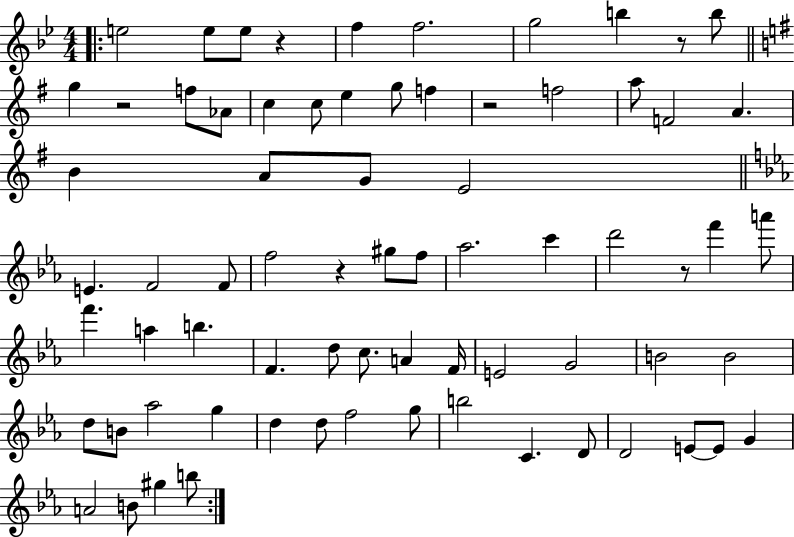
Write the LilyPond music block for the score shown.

{
  \clef treble
  \numericTimeSignature
  \time 4/4
  \key bes \major
  \repeat volta 2 { \bar ".|:" e''2 e''8 e''8 r4 | f''4 f''2. | g''2 b''4 r8 b''8 | \bar "||" \break \key e \minor g''4 r2 f''8 aes'8 | c''4 c''8 e''4 g''8 f''4 | r2 f''2 | a''8 f'2 a'4. | \break b'4 a'8 g'8 e'2 | \bar "||" \break \key ees \major e'4. f'2 f'8 | f''2 r4 gis''8 f''8 | aes''2. c'''4 | d'''2 r8 f'''4 a'''8 | \break f'''4. a''4 b''4. | f'4. d''8 c''8. a'4 f'16 | e'2 g'2 | b'2 b'2 | \break d''8 b'8 aes''2 g''4 | d''4 d''8 f''2 g''8 | b''2 c'4. d'8 | d'2 e'8~ e'8 g'4 | \break a'2 b'8 gis''4 b''8 | }
}